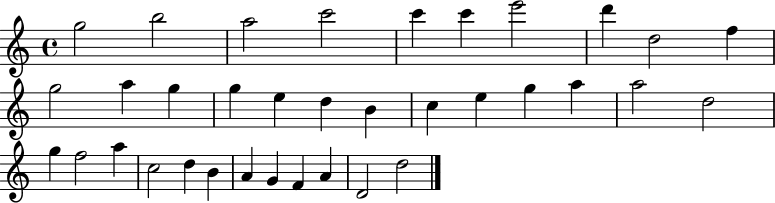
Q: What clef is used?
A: treble